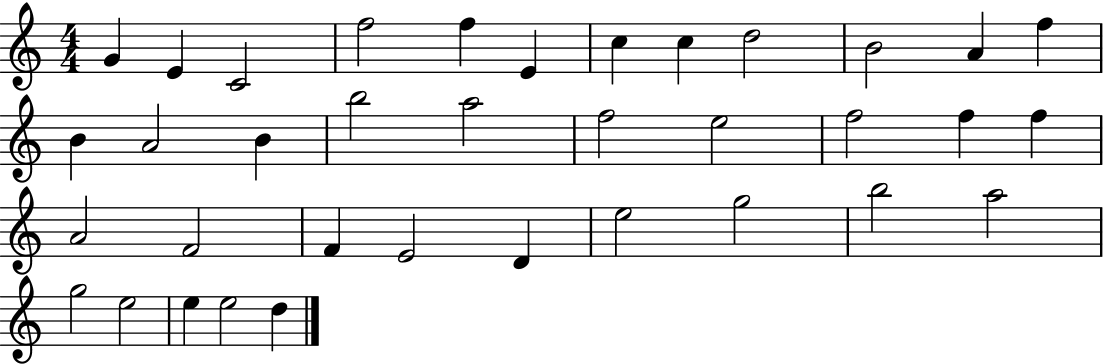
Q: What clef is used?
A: treble